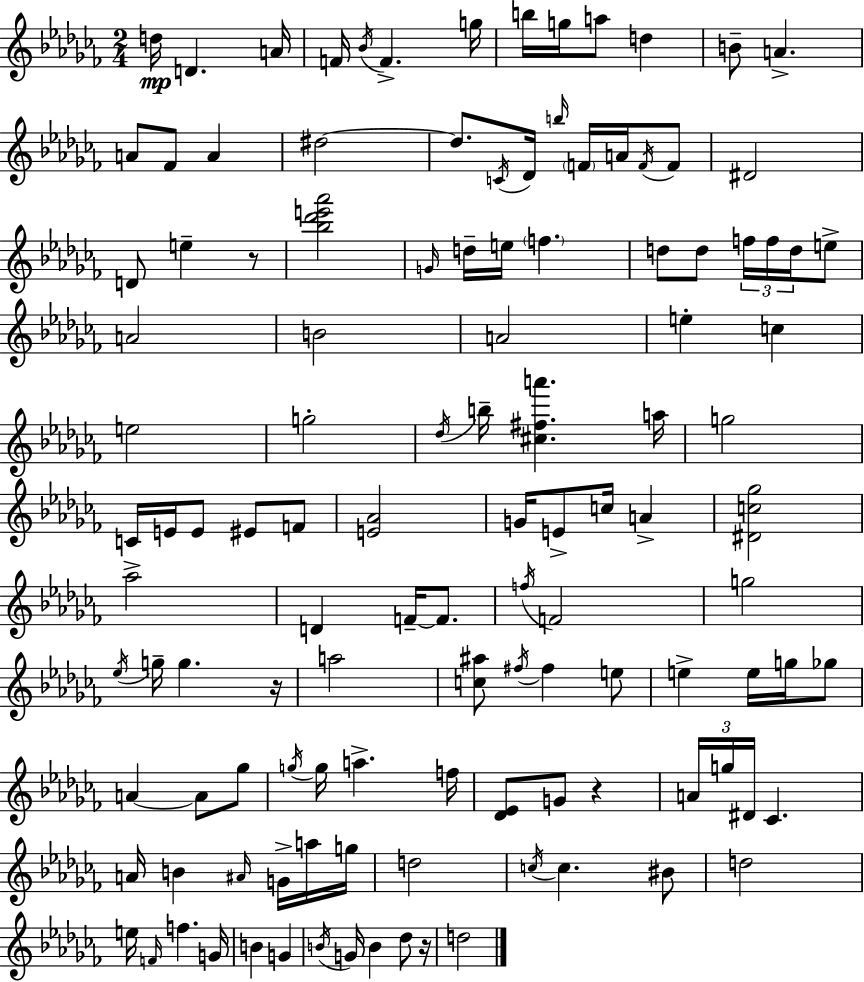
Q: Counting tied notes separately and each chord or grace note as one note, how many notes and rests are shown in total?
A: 120